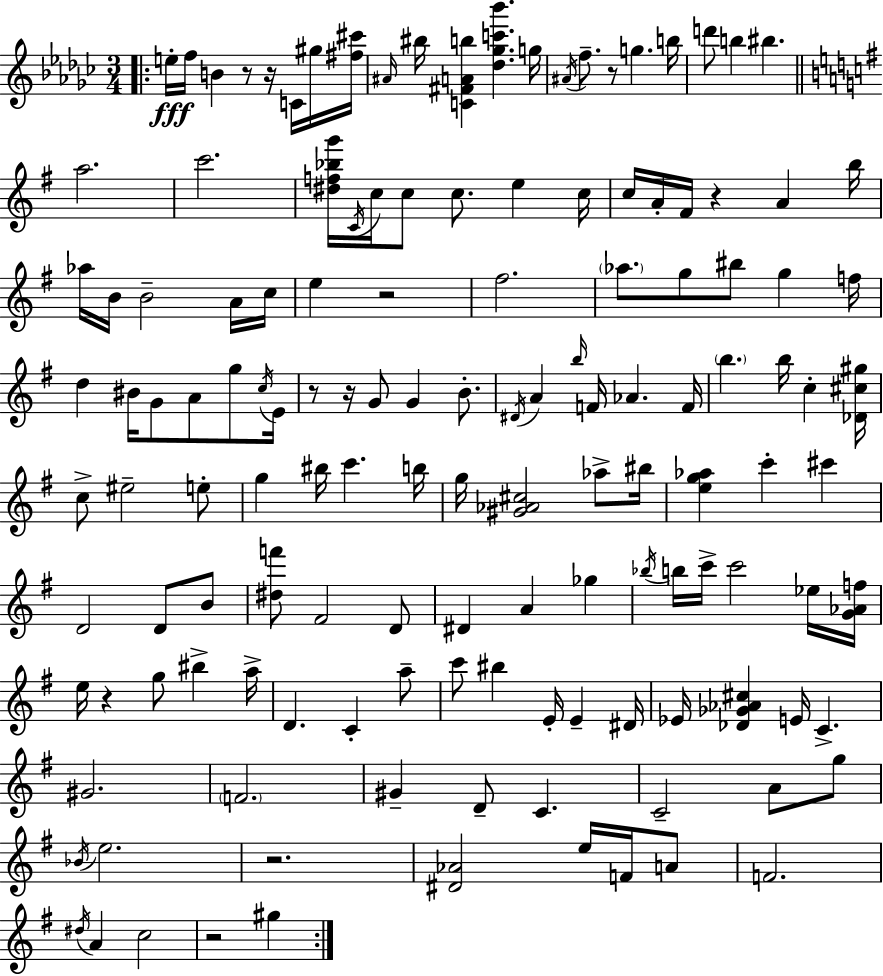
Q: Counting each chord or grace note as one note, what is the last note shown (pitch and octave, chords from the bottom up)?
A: G#5